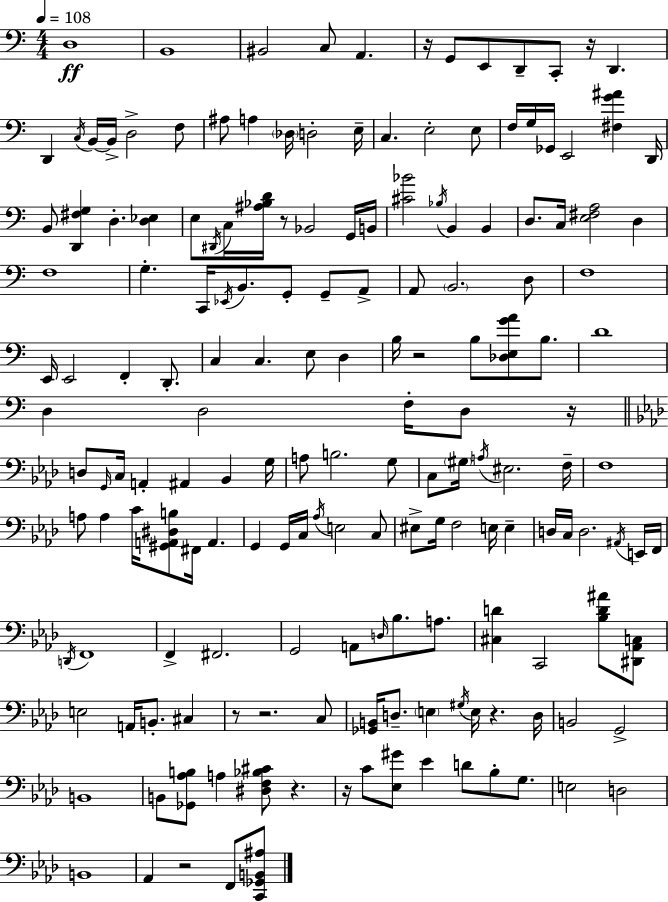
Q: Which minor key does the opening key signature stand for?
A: A minor